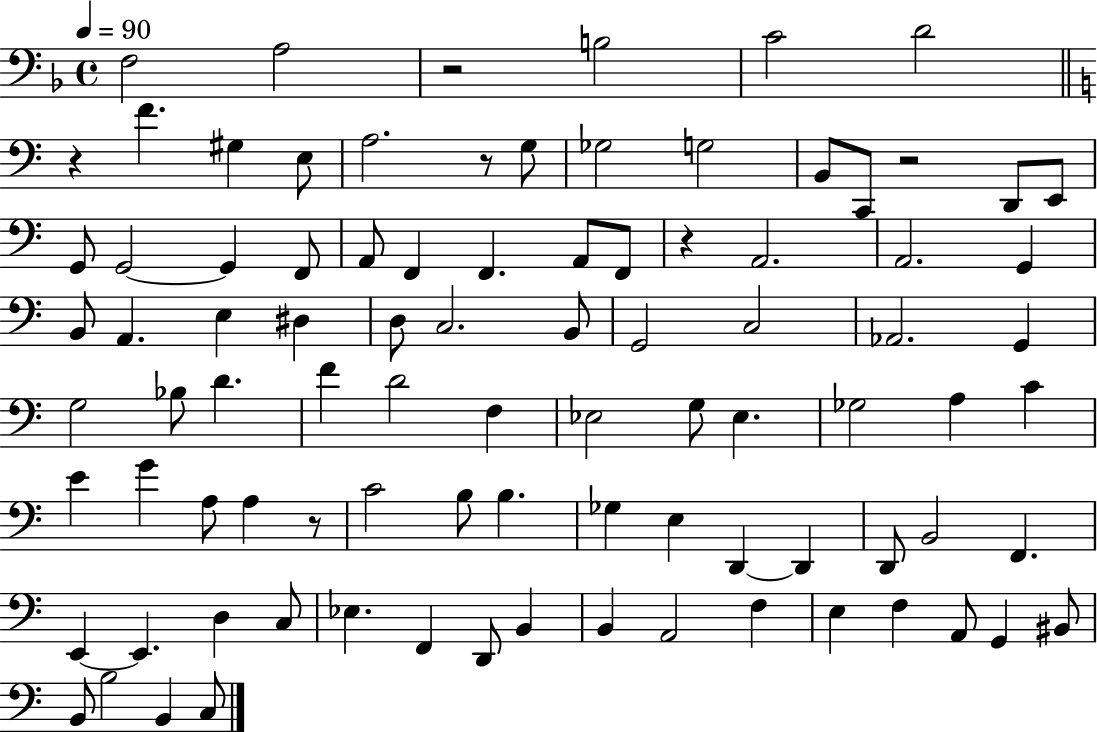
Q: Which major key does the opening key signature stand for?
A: F major